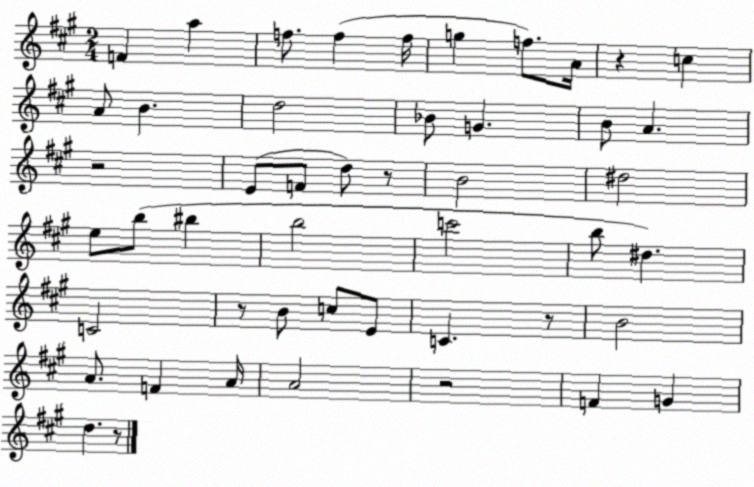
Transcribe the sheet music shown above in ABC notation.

X:1
T:
M:2/4
L:1/8
K:A
=F2 a2 | =f3/2 (=f2 =f/2 | =g2 =f3/2) A/2 | z2 =c2 |
A B3 | d4 | _B =G3 | B A3 |
z4 | (E =F d) z | B4 | ^d4 |
e (b ^b2 | b4 | =c'4 | b ^d3) |
=C4 | z B =c E | =C3 z | B4 |
A3/2 =F2 A/2 | A4 | z4 | =F2 =G2 |
d3 z |]